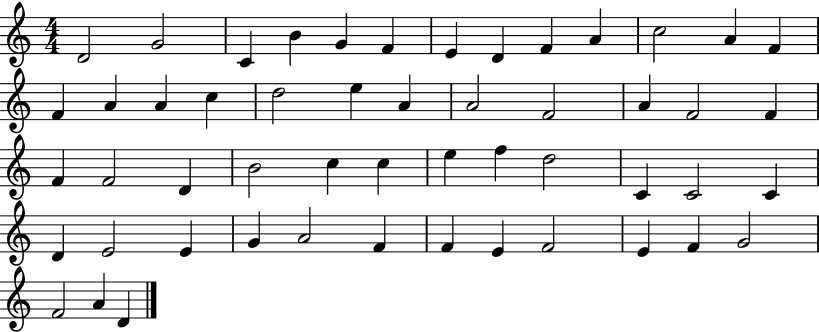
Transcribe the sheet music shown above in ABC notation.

X:1
T:
M:4/4
L:1/8
K:C
D4 G4 | C2 B2 G2 F2 | E2 D2 F2 A2 | c4 A2 F2 |
F2 A2 A2 c2 | d4 e2 A2 | A4 F4 | A2 F4 F2 |
F2 F4 D2 | B4 c2 c2 | e2 f2 d4 | C2 C4 C2 |
D2 E4 E2 | G2 A4 F2 | F2 E2 F4 | E2 F2 G4 |
F4 A2 D2 |]